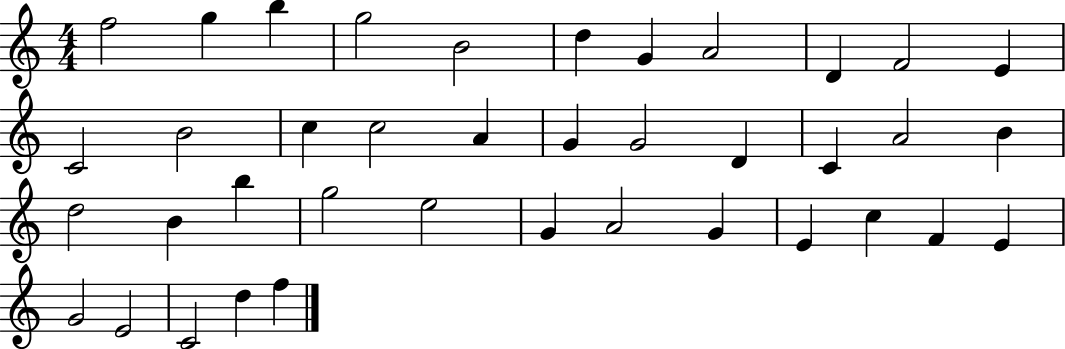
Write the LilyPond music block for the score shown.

{
  \clef treble
  \numericTimeSignature
  \time 4/4
  \key c \major
  f''2 g''4 b''4 | g''2 b'2 | d''4 g'4 a'2 | d'4 f'2 e'4 | \break c'2 b'2 | c''4 c''2 a'4 | g'4 g'2 d'4 | c'4 a'2 b'4 | \break d''2 b'4 b''4 | g''2 e''2 | g'4 a'2 g'4 | e'4 c''4 f'4 e'4 | \break g'2 e'2 | c'2 d''4 f''4 | \bar "|."
}